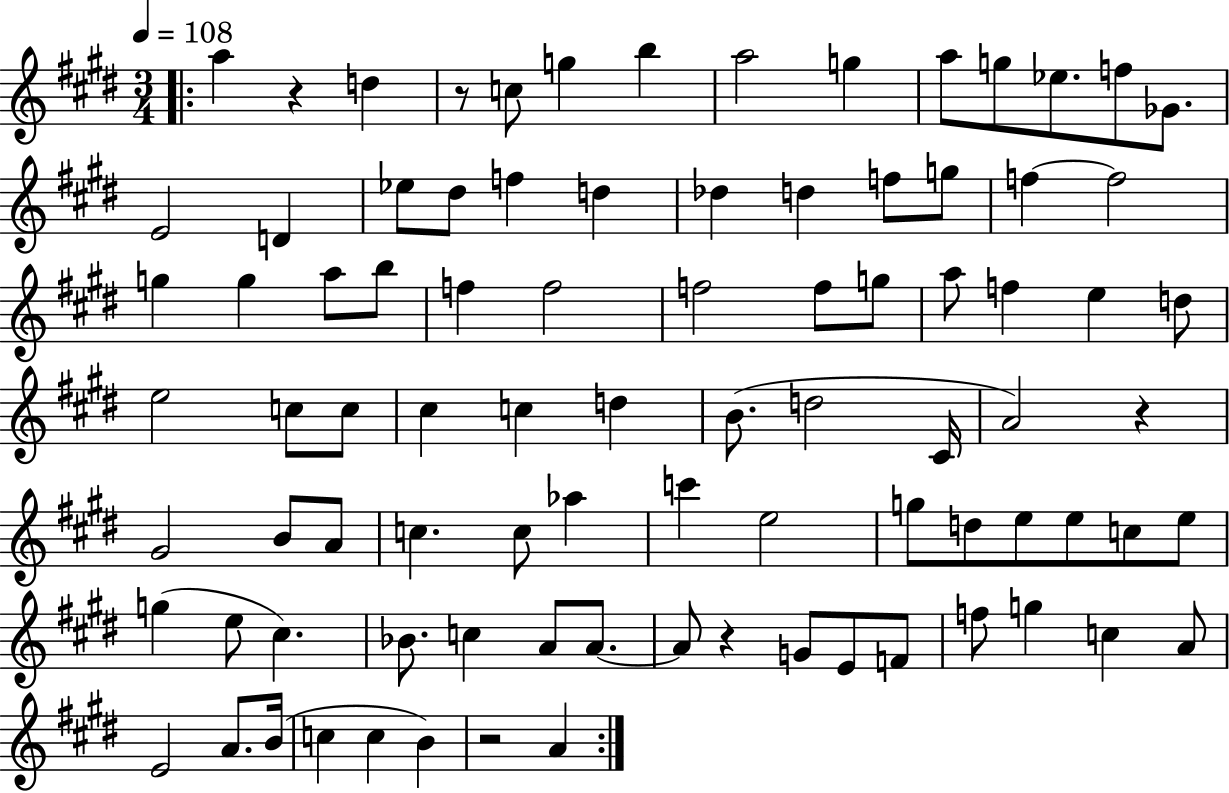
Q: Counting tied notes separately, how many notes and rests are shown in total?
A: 88